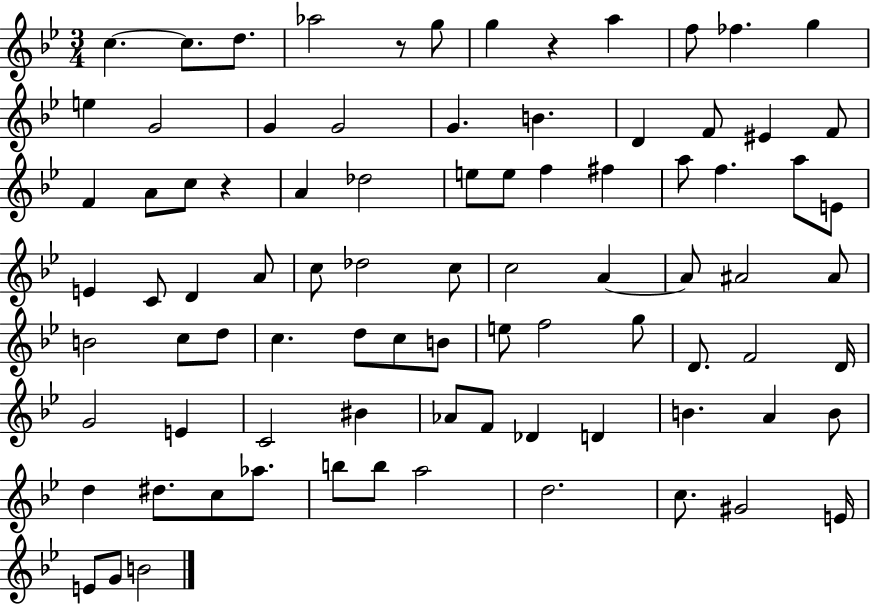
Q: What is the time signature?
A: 3/4